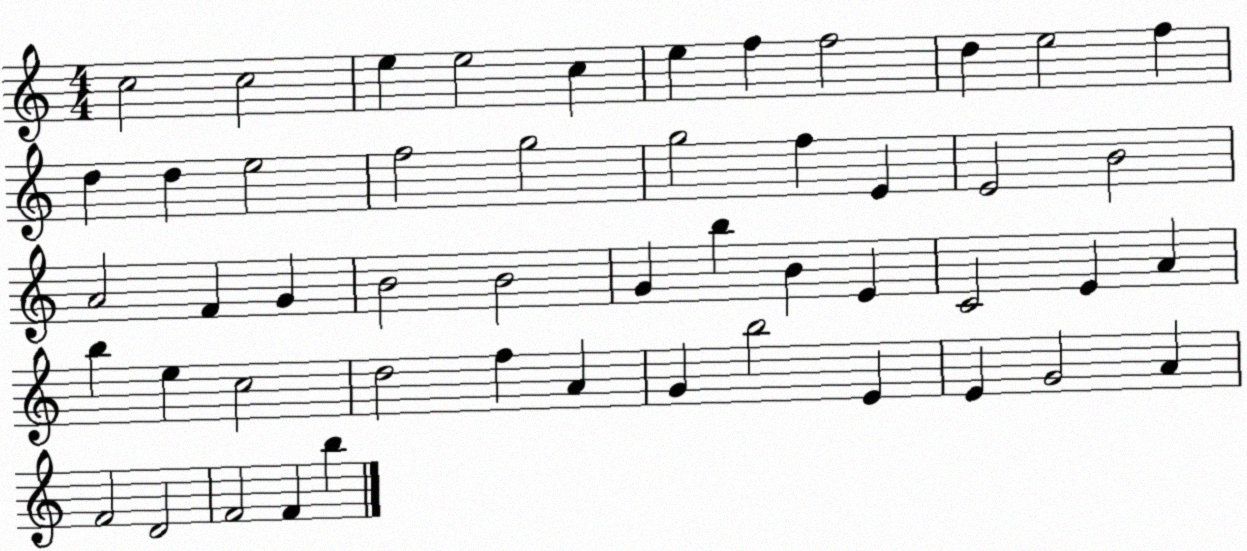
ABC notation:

X:1
T:
M:4/4
L:1/8
K:C
c4 c4 | e2 e4 c2 | e2 f2 f4 | d2 e4 f2 |
d2 d2 e4 | f4 g4 | g4 f2 E2 | E4 B4 |
A4 F2 G2 | B4 B4 | G2 b2 B2 E2 | C4 E2 A2 |
b2 e2 c4 | d4 f2 A2 | G2 b4 E2 | E2 G4 A2 |
F4 D4 | F4 F2 b2 |]